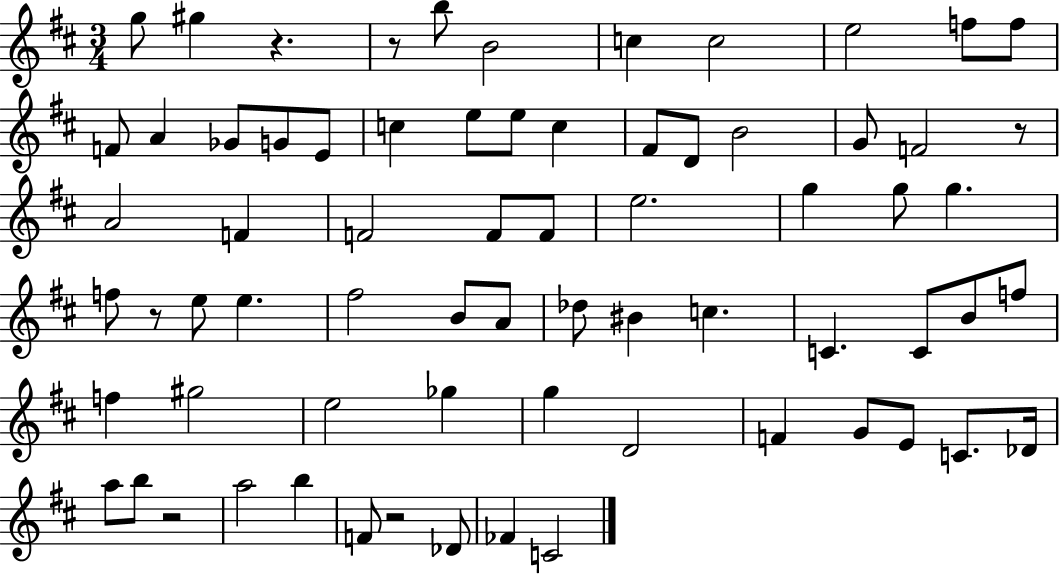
G5/e G#5/q R/q. R/e B5/e B4/h C5/q C5/h E5/h F5/e F5/e F4/e A4/q Gb4/e G4/e E4/e C5/q E5/e E5/e C5/q F#4/e D4/e B4/h G4/e F4/h R/e A4/h F4/q F4/h F4/e F4/e E5/h. G5/q G5/e G5/q. F5/e R/e E5/e E5/q. F#5/h B4/e A4/e Db5/e B#4/q C5/q. C4/q. C4/e B4/e F5/e F5/q G#5/h E5/h Gb5/q G5/q D4/h F4/q G4/e E4/e C4/e. Db4/s A5/e B5/e R/h A5/h B5/q F4/e R/h Db4/e Fb4/q C4/h